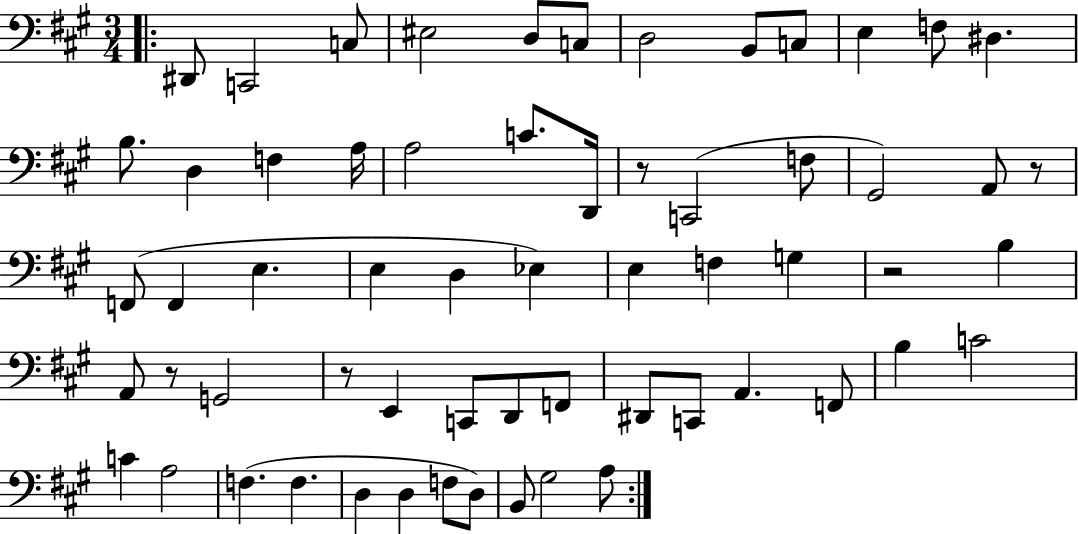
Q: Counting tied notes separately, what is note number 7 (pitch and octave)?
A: D3